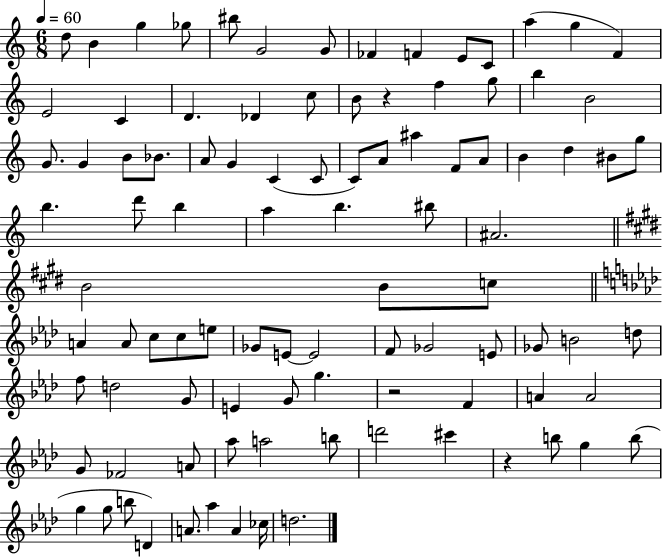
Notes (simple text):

D5/e B4/q G5/q Gb5/e B#5/e G4/h G4/e Fb4/q F4/q E4/e C4/e A5/q G5/q F4/q E4/h C4/q D4/q. Db4/q C5/e B4/e R/q F5/q G5/e B5/q B4/h G4/e. G4/q B4/e Bb4/e. A4/e G4/q C4/q C4/e C4/e A4/e A#5/q F4/e A4/e B4/q D5/q B#4/e G5/e B5/q. D6/e B5/q A5/q B5/q. B#5/e A#4/h. B4/h B4/e C5/e A4/q A4/e C5/e C5/e E5/e Gb4/e E4/e E4/h F4/e Gb4/h E4/e Gb4/e B4/h D5/e F5/e D5/h G4/e E4/q G4/e G5/q. R/h F4/q A4/q A4/h G4/e Fb4/h A4/e Ab5/e A5/h B5/e D6/h C#6/q R/q B5/e G5/q B5/e G5/q G5/e B5/e D4/q A4/e. Ab5/q A4/q Cb5/s D5/h.